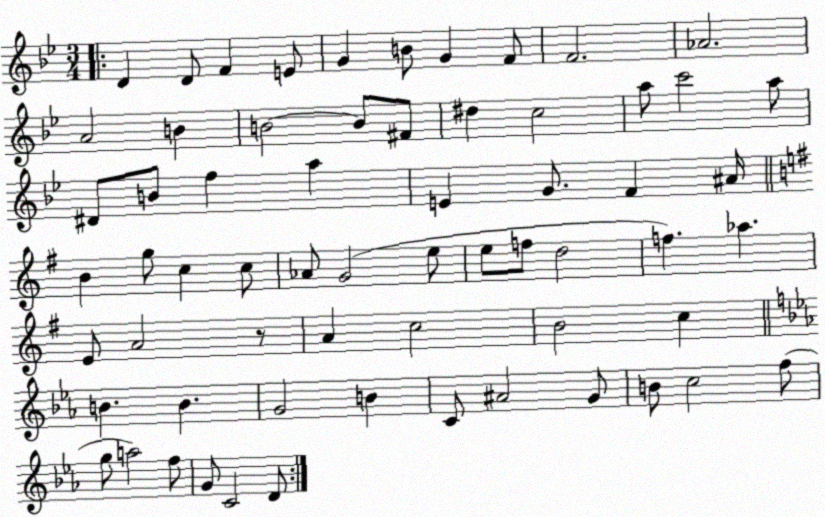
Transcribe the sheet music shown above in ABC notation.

X:1
T:
M:3/4
L:1/8
K:Bb
|: D2 D F2 =E | G2 =B G2 F | F6 | _A6 |
A4 =B2 | =B4- =B ^F | ^d2 c4 | a c'4 a |
^D =B f2 a2 | =E2 G3/2 F2 ^A/2 ||
K:G
B2 g c2 c | _A (G4 e | e =f d4 | =f3) _a3 |
E A4 z | A2 c4 | B4 c2 ||
K:Eb
=B3 =B3 | G4 =B2 | C ^A4 G | =B c4 (f |
g =a4) f | G C4 D :|